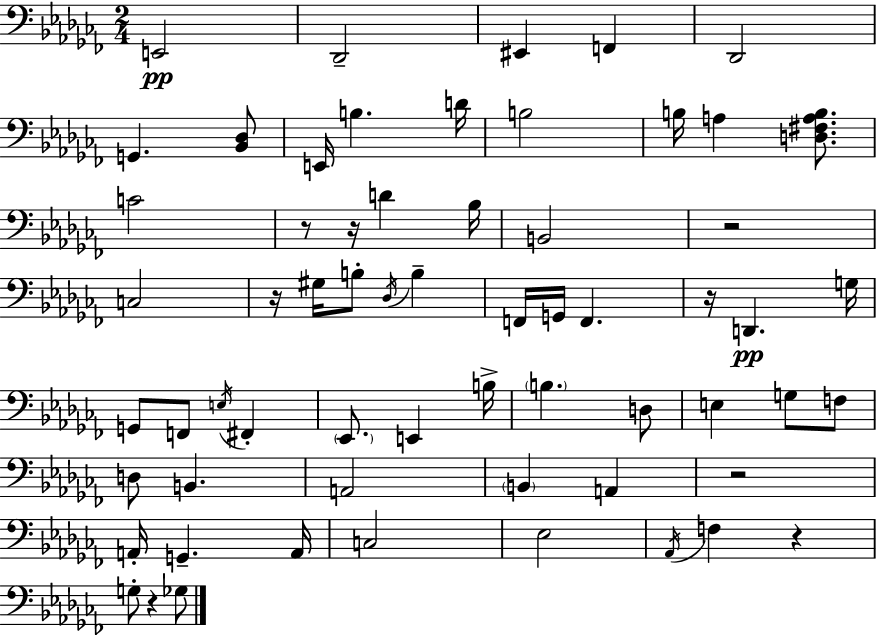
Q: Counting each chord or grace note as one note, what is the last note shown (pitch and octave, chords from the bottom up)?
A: Gb3